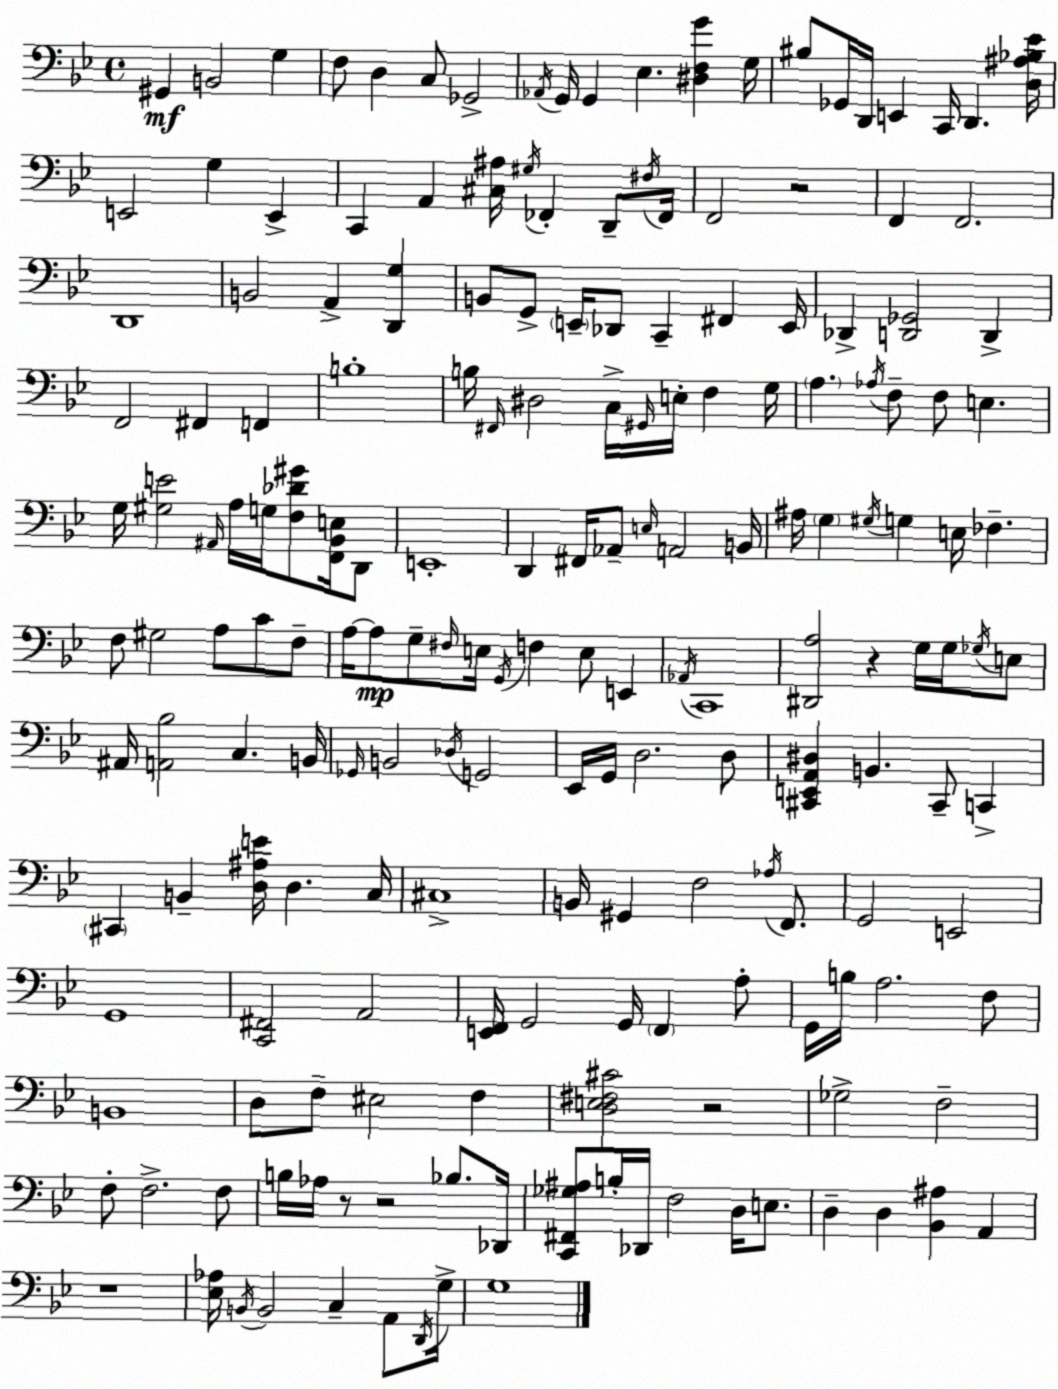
X:1
T:
M:C
L:1/8
K:Gm clef=bass
!mf!^G,,2 =B,,4 =G,2 | F, D,2 C, !accent!_G,,4 | {/_A,,/2} G,,/2 G,,2 E,3 [^D,F,G]2 G,/2 | ^B, _G,,/2 D,,/2 =E,,2 C,,/2 D,,3 [D,^A,_B,_E]/2 |
=E,,4 G,2 !accent!=E,,2 | C,,2 A,,2 [^C,^A,]/2 {/^G,/2} ._F,,2 !tenuto!D,, {/^F,/2} _F,,/2 | F,,4 z4 | F,,2 F,,6 |
D,,8 | =B,,4 !accent!A,,2 [D,,G,]2 | =B,, !accent!G,, !tenuto!=E,,/2 _D,, !tenuto!C,,2 ^F,,2 =E,,/2 | !accent!_D,,2 [=D,,_G,,]4 !accent!=D,,2 |
F,,4 ^F,,2 =F,,2 | .=B,8 | =B,/2 {^F,,/2} ^D,4 !accent!C,/2 {^G,,/2} .=E,/2 =F,2 =G,/2 | A,3 {/_A,/2} !tenuto!F, F, =E,3 |
G,/2 [^G,=E]4 {^A,,/2} =A,/2 =G,/2 [F,_D^G] [F,,B,,=E,]/2 =D,, | .=E,,8 | D,,2 ^F,,/2 !tenuto!_A,, {=E,/2} =A,,4 =B,,/2 | ^A,/2 G,2 {/^G,/2} =G,2 =E,/2 !tenuto!_F,3 |
F, ^G,4 A, C !tenuto!F, | A,/2- !mp!A, !tenuto!G, {^F,/2} =E,/2 {/G,,/2} =F,2 =E, =E,,2 | {/_A,,/2} C,,8 | [^D,,A,]4 z2 G,/2 G,/2 {/_G,/2} =E, |
^A,,/2 [=A,,B,]4 C,3 =B,,/2 | {_G,,/2} =B,,4 {/_D,/2} =G,,4 | E,,/2 G,,/2 D,6 D, | [^C,,=E,,A,,^D,]2 =B,,3 !tenuto!^C,, !accent!=C,,2 |
^C,,2 !tenuto!=B,,2 [D,^A,=E]/2 D,3 =C,/2 | !accent!^C,8 | =B,,/2 ^G,,2 F,4 {/_A,/2} F,,3/2 | G,,4 =E,,4 |
G,,8 | [C,,^F,,]4 A,,4 | [=E,,F,,]/2 G,,4 G,,/2 F,,2 .A, | G,,/2 =B,/2 A,6 F, |
=B,,8 | D, !tenuto!F, ^E,4 F,2 | [D,=E,^F,^C]4 z4 | !accent!_G,4 !tenuto!F,4 |
.F, !accent!F,6 F, | =B,/2 _A,/2 z z4 _B,3/2 _D,,/2 | [C,,^F,,_G,^A,] .=B,/2 _D,,/2 =F,4 =D,/2 =E,3/2 | !tenuto!D,2 D,2 [B,,^A,]2 =A,,2 |
z8 | [E,_A,]/2 {/=B,,/2} =B,,4 !tenuto!C,2 =A,, {/D,,/2} !accent!G,/2 | G,8 |]